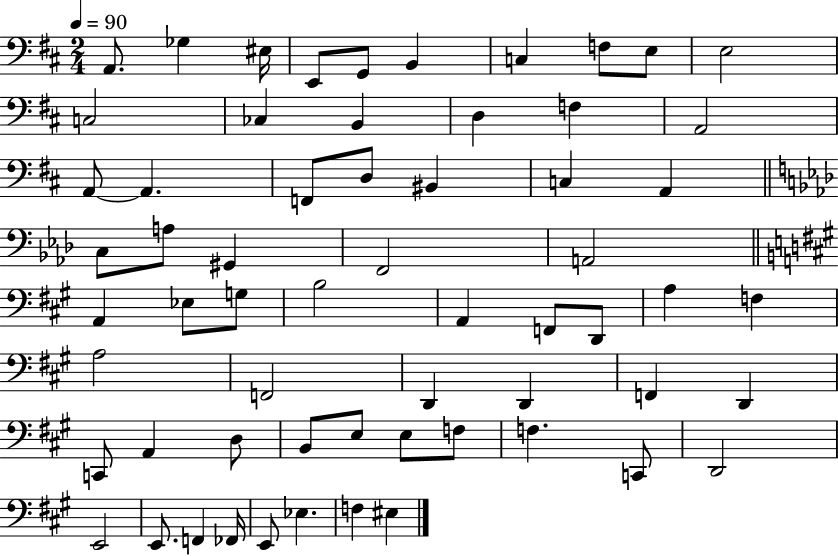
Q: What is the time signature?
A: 2/4